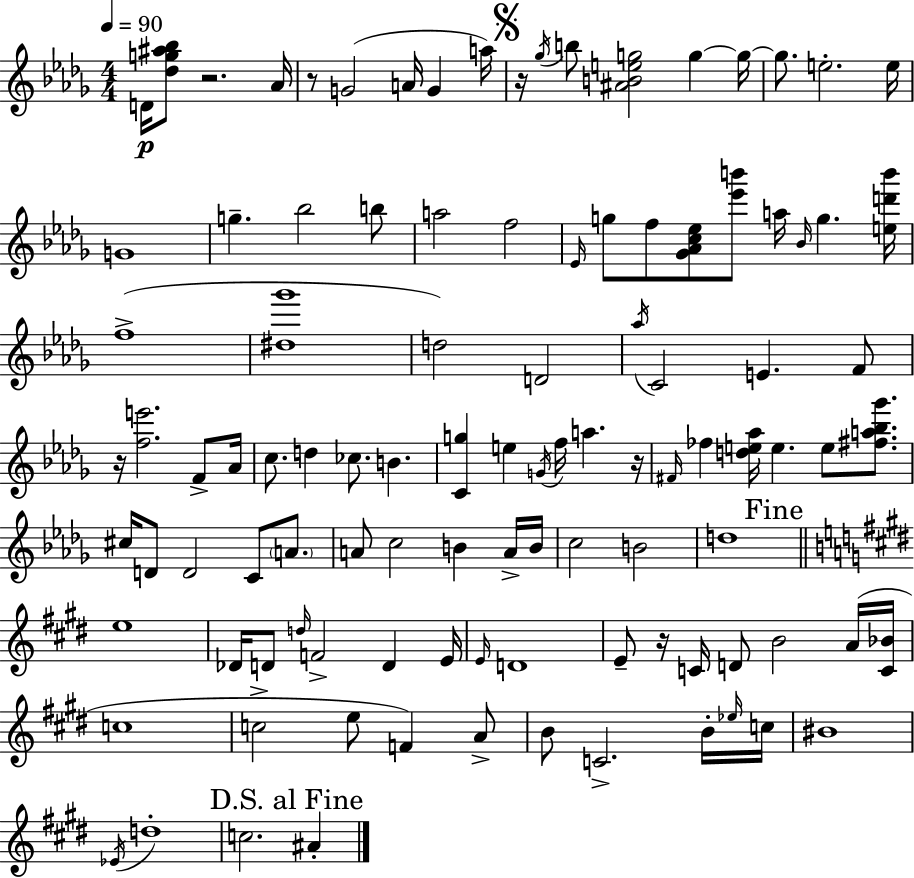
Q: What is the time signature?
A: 4/4